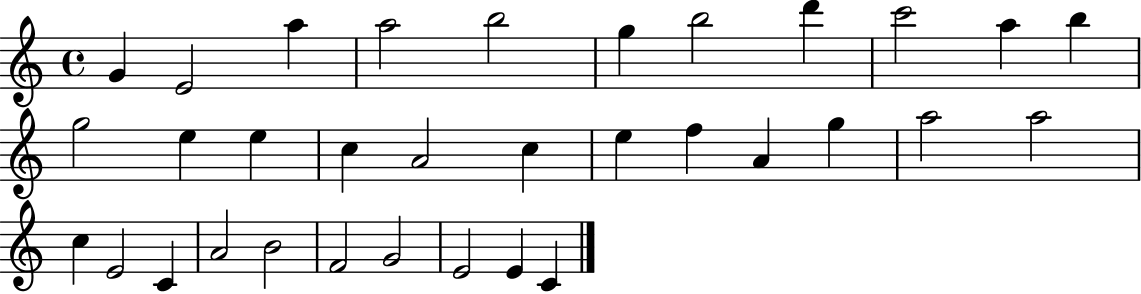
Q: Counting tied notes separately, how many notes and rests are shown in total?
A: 33